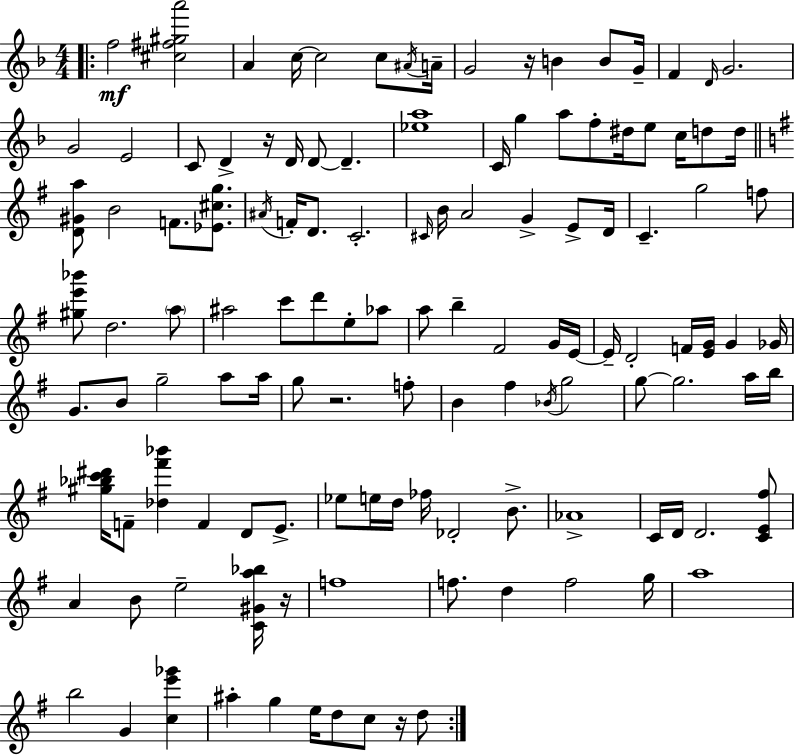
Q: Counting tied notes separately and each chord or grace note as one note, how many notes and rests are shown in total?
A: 124